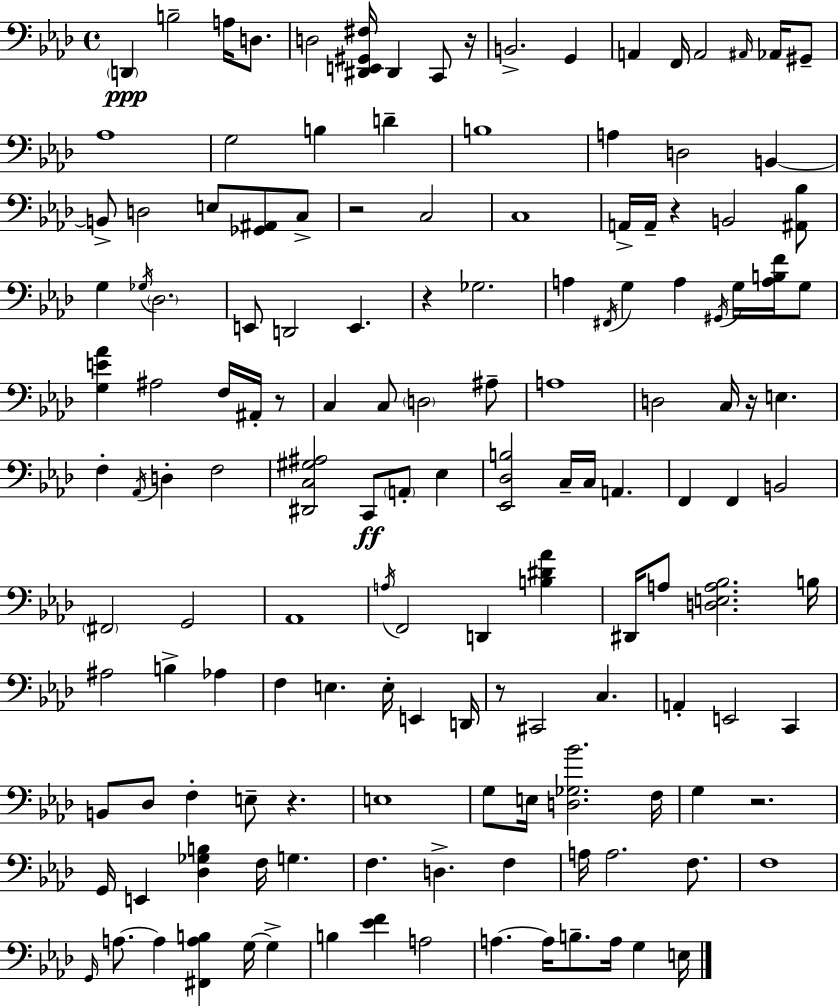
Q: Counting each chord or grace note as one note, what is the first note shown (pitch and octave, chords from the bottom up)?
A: D2